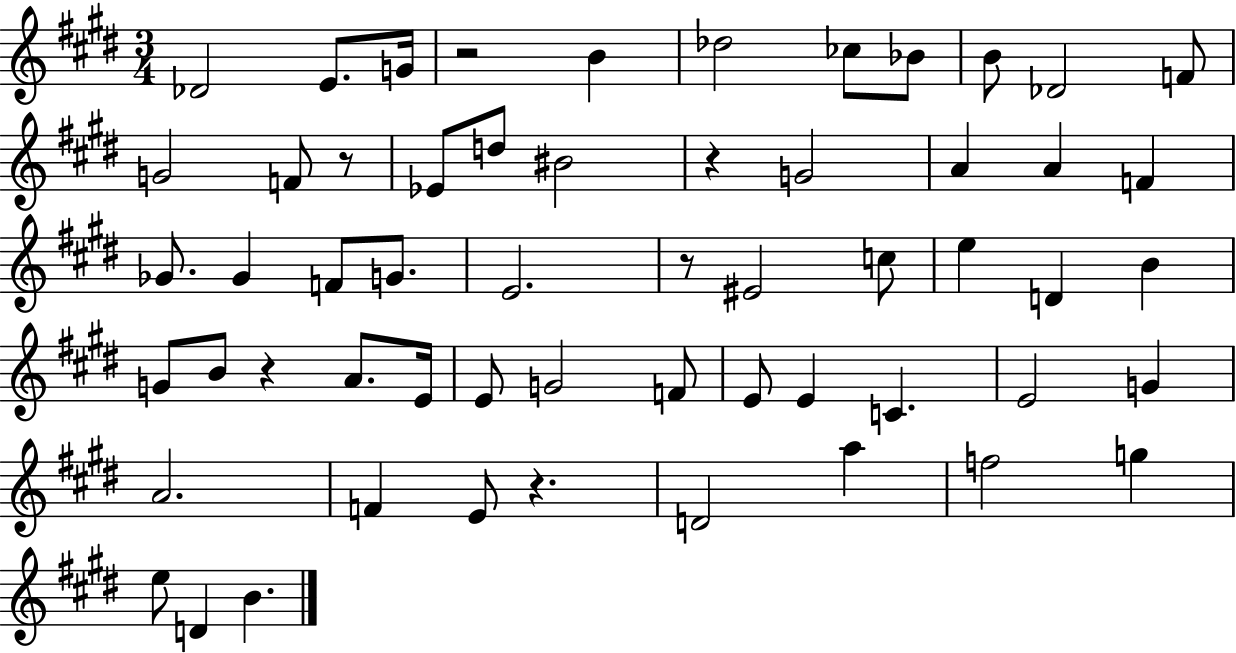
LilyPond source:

{
  \clef treble
  \numericTimeSignature
  \time 3/4
  \key e \major
  des'2 e'8. g'16 | r2 b'4 | des''2 ces''8 bes'8 | b'8 des'2 f'8 | \break g'2 f'8 r8 | ees'8 d''8 bis'2 | r4 g'2 | a'4 a'4 f'4 | \break ges'8. ges'4 f'8 g'8. | e'2. | r8 eis'2 c''8 | e''4 d'4 b'4 | \break g'8 b'8 r4 a'8. e'16 | e'8 g'2 f'8 | e'8 e'4 c'4. | e'2 g'4 | \break a'2. | f'4 e'8 r4. | d'2 a''4 | f''2 g''4 | \break e''8 d'4 b'4. | \bar "|."
}